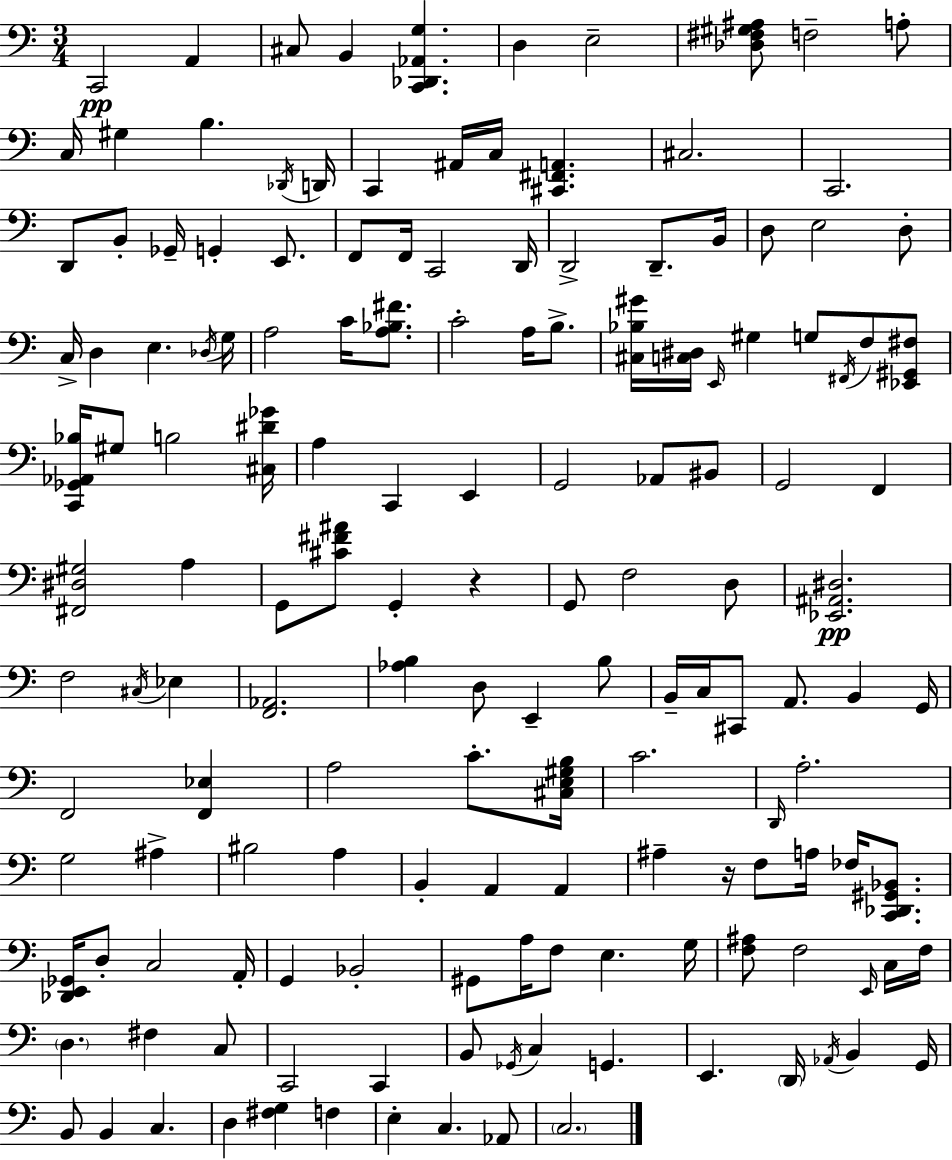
X:1
T:
M:3/4
L:1/8
K:C clef=bass
!pp!C,,4 A,,2 | ^C, B,,2 [=C,,_D,,_A,,G,]3 | D,2 !tenuto!E,4 | [_D,^F,^G,^A,] !tenuto!=F,4 .=A, |
C,/2 ^G,2 B,3 {/_D,,/2} =D,,/2 | C,,2 ^A,,/2 C,/2 [^C,,^F,,=A,,]3 | ^C,6 | C,,6 |
D,, .B,, !tenuto!_G,,/2 .=G,,2 E,,3/2 | F,, F,,/2 C,,4 D,,/2 | !accent!D,,4 !tenuto!D,,3/2 B,,/2 | D, E,4 .D, |
!accent!C,/2 D,2 E,3 {/_D,/2} G,/2 | A,4 C/2 [A,_B,^F]3/2 | .C4 A,/2 !accent!B,3/2 | [^C,_B,^G]/2 [=C,^D,]/2 {E,,/2} ^G,2 =G, {/^F,,/2} =F, [_E,,^G,,^F,] |
[C,,_G,,_A,,_B,]/2 ^G, =B,4 [^C,^D_G]/2 | A,2 C,,2 E,,2 | G,,4 _A,, ^B,, | G,,4 F,,2 |
[^F,,^D,^G,]4 A,2 | G,, [^C^F^A] .G,,2 z2 | G,, F,4 D, | !pp![_E,,^A,,^D,]6 |
F,4 {/^C,/2} _E,2 | [F,,_A,,]6 | [_A,B,]2 D, !tenuto!E,,2 B, | !tenuto!B,,/2 C,/2 ^C,, A,,3/2 B,,2 G,,/2 |
F,,4 [F,,_E,]2 | A,4 .C3/2 [^C,E,^G,B,]/2 | C6 | {D,,/2} .A,6 |
G,4 !accent!^A,2 | ^B,4 A,2 | .B,,2 A,,2 A,,2 | !tenuto!^A,2 z/2 F, =A,/2 _F,/2 [C,,_D,,^G,,_B,,]3/2 |
[_D,,E,,_G,,]/2 .=D, C,4 .A,,/2 | G,,2 ._B,,4 | ^G,, A,/2 F, E,3 =G,/2 | [F,^A,] F,4 {E,,/2} C,/2 F,/2 |
D,3 ^F,2 C, | C,,4 C,,2 | B,, {/_G,,/2} C,2 =G,,3 | E,,3 D,,/2 {/_A,,/2} B,,2 G,,/2 |
B,, B,,2 C,3 | D,2 [^F,G,]2 =F,2 | .E,2 C,3 _A,, | C,6 |]